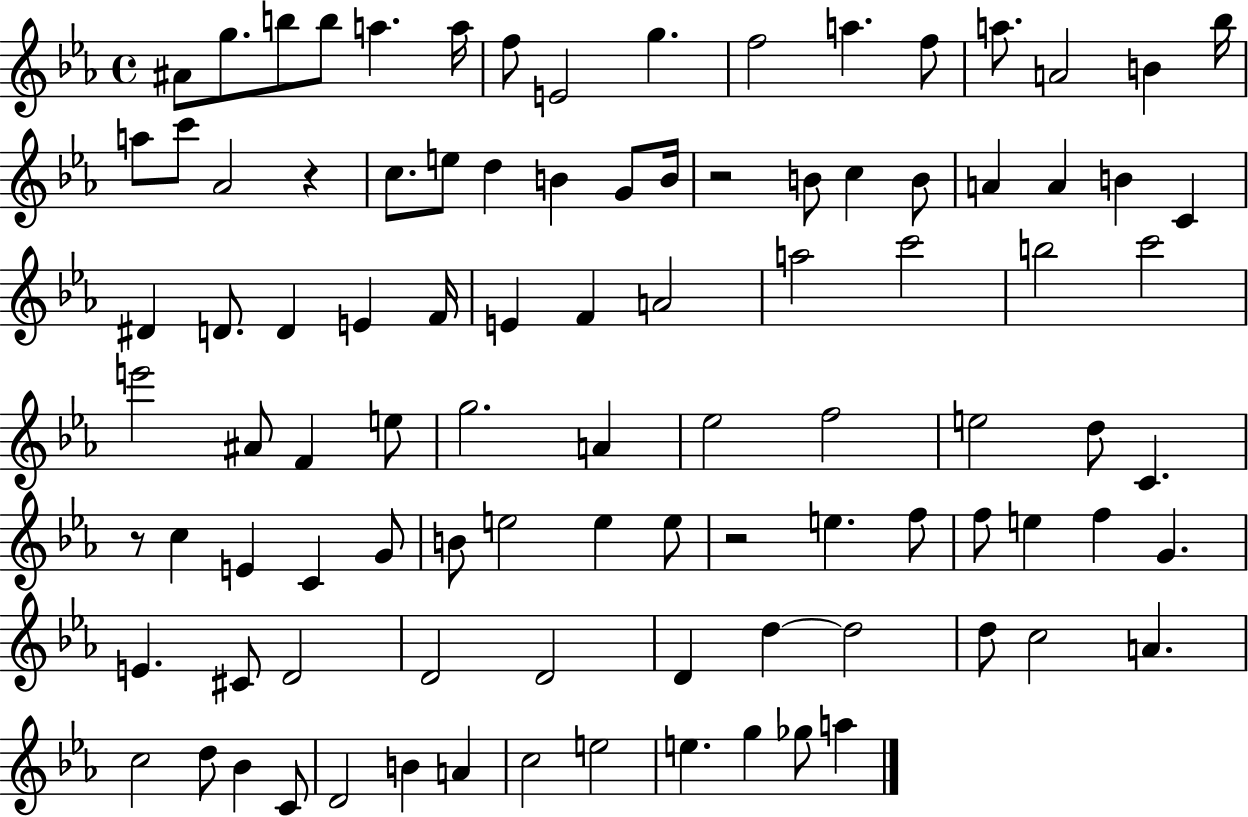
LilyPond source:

{
  \clef treble
  \time 4/4
  \defaultTimeSignature
  \key ees \major
  ais'8 g''8. b''8 b''8 a''4. a''16 | f''8 e'2 g''4. | f''2 a''4. f''8 | a''8. a'2 b'4 bes''16 | \break a''8 c'''8 aes'2 r4 | c''8. e''8 d''4 b'4 g'8 b'16 | r2 b'8 c''4 b'8 | a'4 a'4 b'4 c'4 | \break dis'4 d'8. d'4 e'4 f'16 | e'4 f'4 a'2 | a''2 c'''2 | b''2 c'''2 | \break e'''2 ais'8 f'4 e''8 | g''2. a'4 | ees''2 f''2 | e''2 d''8 c'4. | \break r8 c''4 e'4 c'4 g'8 | b'8 e''2 e''4 e''8 | r2 e''4. f''8 | f''8 e''4 f''4 g'4. | \break e'4. cis'8 d'2 | d'2 d'2 | d'4 d''4~ d''2 | d''8 c''2 a'4. | \break c''2 d''8 bes'4 c'8 | d'2 b'4 a'4 | c''2 e''2 | e''4. g''4 ges''8 a''4 | \break \bar "|."
}